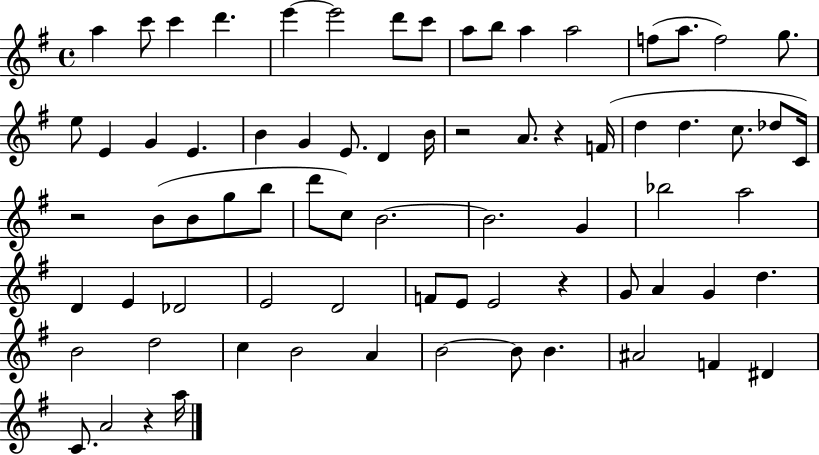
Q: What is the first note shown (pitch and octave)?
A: A5